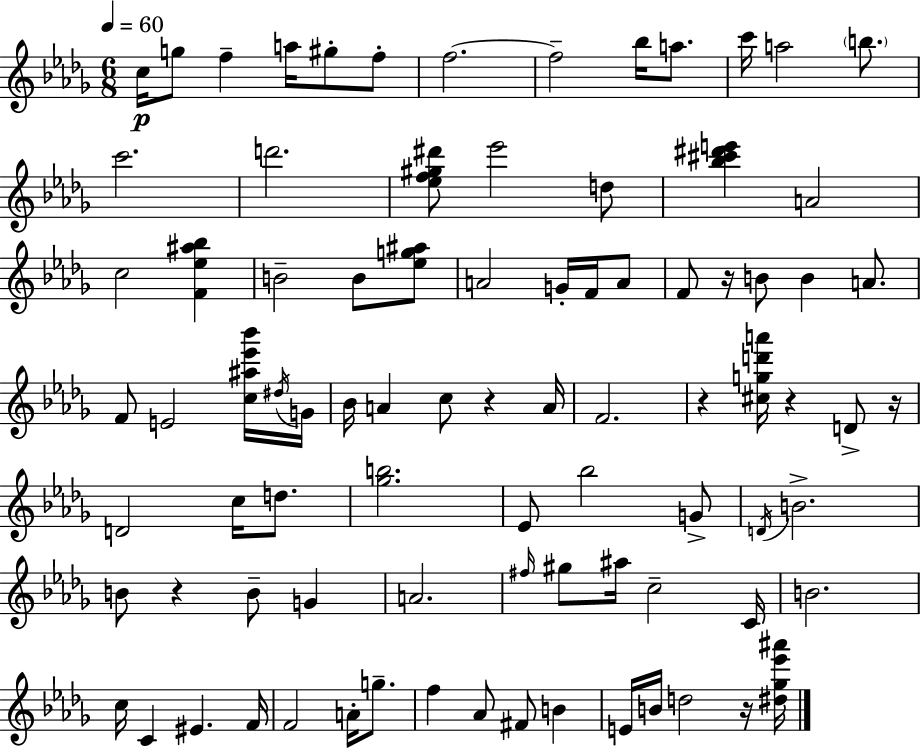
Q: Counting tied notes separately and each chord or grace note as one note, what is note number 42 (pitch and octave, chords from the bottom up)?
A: A4